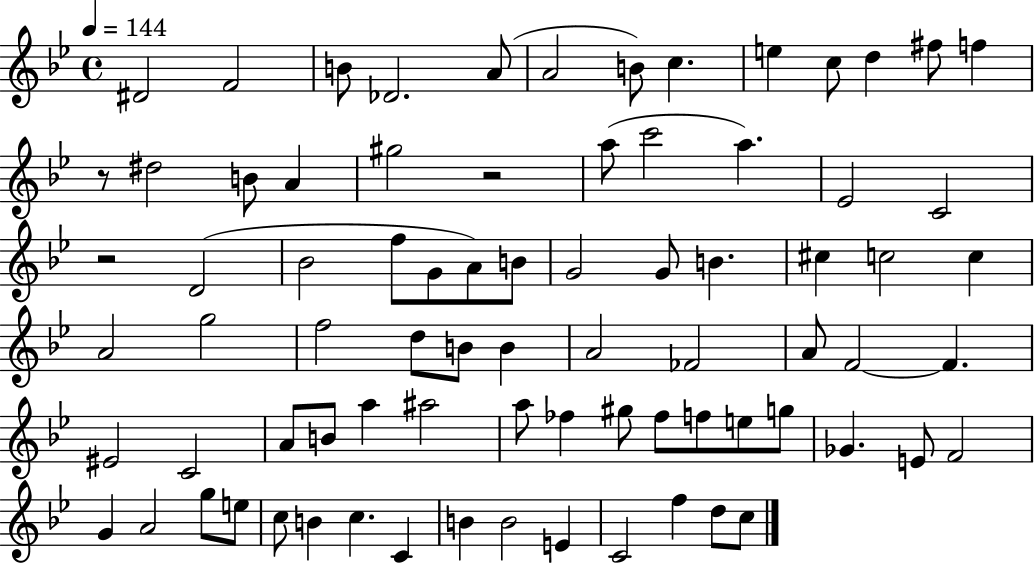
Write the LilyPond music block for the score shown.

{
  \clef treble
  \time 4/4
  \defaultTimeSignature
  \key bes \major
  \tempo 4 = 144
  dis'2 f'2 | b'8 des'2. a'8( | a'2 b'8) c''4. | e''4 c''8 d''4 fis''8 f''4 | \break r8 dis''2 b'8 a'4 | gis''2 r2 | a''8( c'''2 a''4.) | ees'2 c'2 | \break r2 d'2( | bes'2 f''8 g'8 a'8) b'8 | g'2 g'8 b'4. | cis''4 c''2 c''4 | \break a'2 g''2 | f''2 d''8 b'8 b'4 | a'2 fes'2 | a'8 f'2~ f'4. | \break eis'2 c'2 | a'8 b'8 a''4 ais''2 | a''8 fes''4 gis''8 fes''8 f''8 e''8 g''8 | ges'4. e'8 f'2 | \break g'4 a'2 g''8 e''8 | c''8 b'4 c''4. c'4 | b'4 b'2 e'4 | c'2 f''4 d''8 c''8 | \break \bar "|."
}